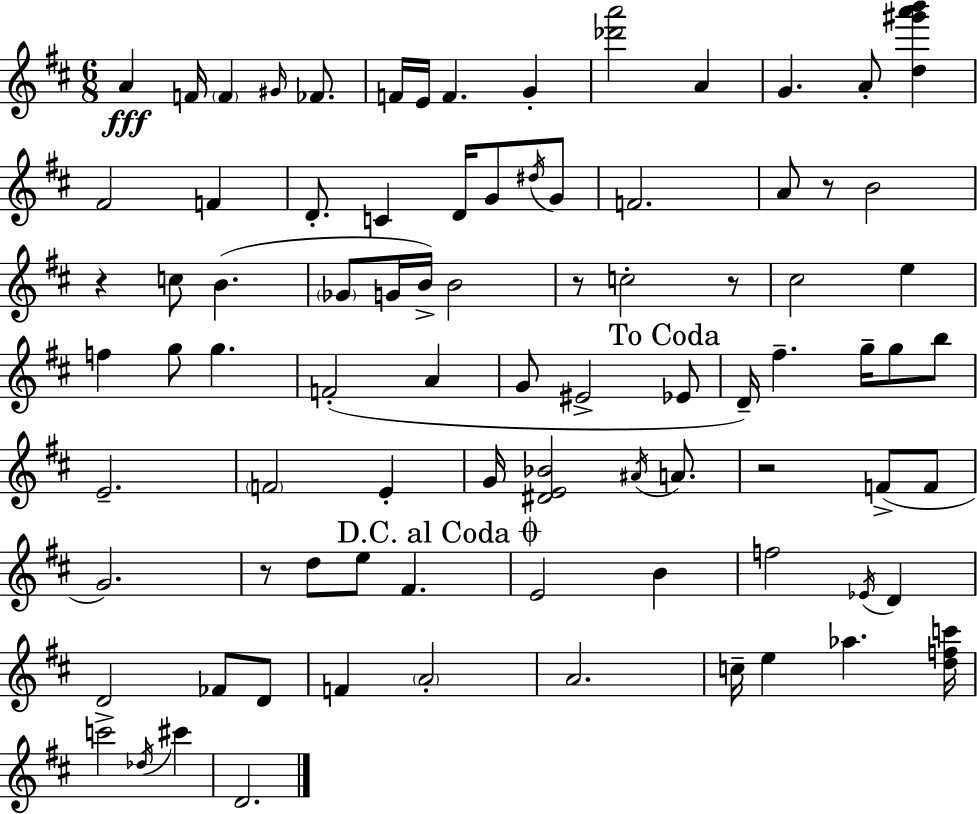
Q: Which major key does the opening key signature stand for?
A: D major